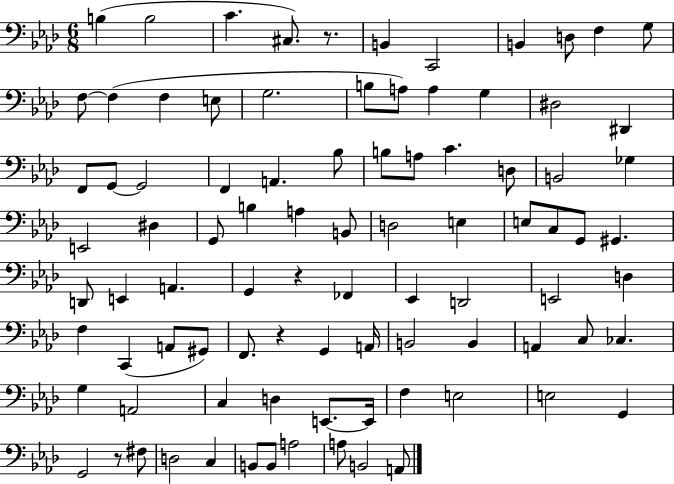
{
  \clef bass
  \numericTimeSignature
  \time 6/8
  \key aes \major
  b4( b2 | c'4. cis8.) r8. | b,4 c,2 | b,4 d8 f4 g8 | \break f8~ f4( f4 e8 | g2. | b8 a8) a4 g4 | dis2 dis,4 | \break f,8 g,8~ g,2 | f,4 a,4. bes8 | b8 a8 c'4. d8 | b,2 ges4 | \break e,2 dis4 | g,8 b4 a4 b,8 | d2 e4 | e8 c8 g,8 gis,4. | \break d,8 e,4 a,4. | g,4 r4 fes,4 | ees,4 d,2 | e,2 d4 | \break f4 c,4( a,8 gis,8) | f,8. r4 g,4 a,16 | b,2 b,4 | a,4 c8 ces4. | \break g4 a,2 | c4 d4 e,8.~ e,16 | f4 e2 | e2 g,4 | \break g,2 r8 fis8 | d2 c4 | b,8 b,8 a2 | a8 b,2 a,8 | \break \bar "|."
}